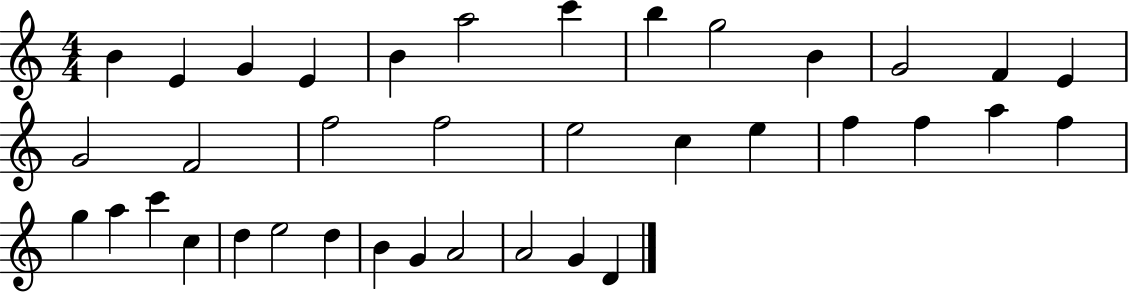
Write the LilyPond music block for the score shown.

{
  \clef treble
  \numericTimeSignature
  \time 4/4
  \key c \major
  b'4 e'4 g'4 e'4 | b'4 a''2 c'''4 | b''4 g''2 b'4 | g'2 f'4 e'4 | \break g'2 f'2 | f''2 f''2 | e''2 c''4 e''4 | f''4 f''4 a''4 f''4 | \break g''4 a''4 c'''4 c''4 | d''4 e''2 d''4 | b'4 g'4 a'2 | a'2 g'4 d'4 | \break \bar "|."
}